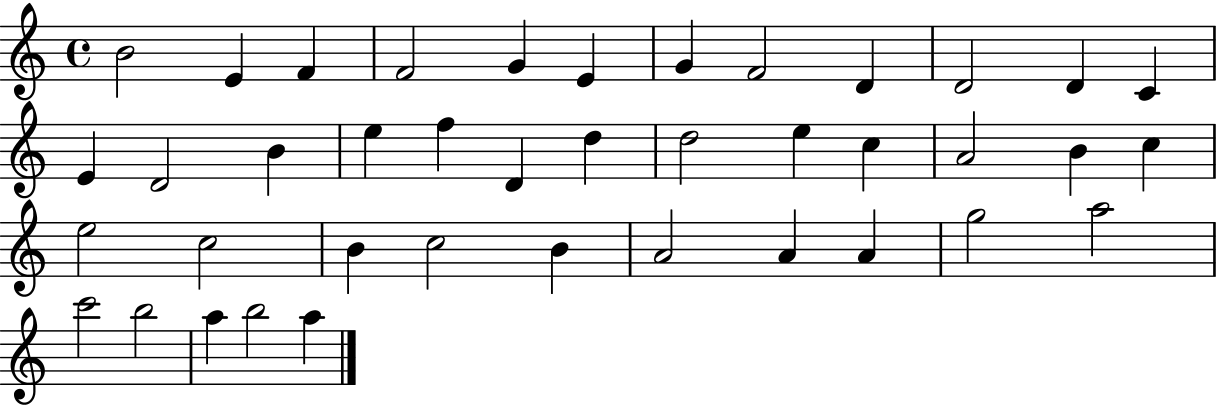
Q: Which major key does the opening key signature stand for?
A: C major